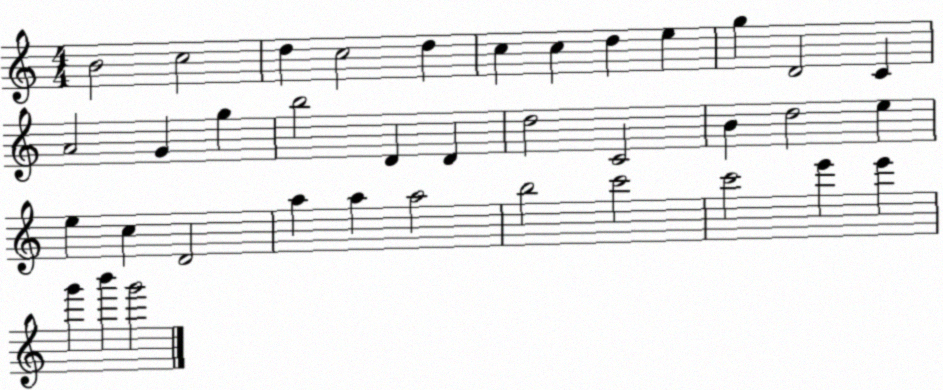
X:1
T:
M:4/4
L:1/8
K:C
B4 c4 | d2 c4 d2 | c2 c2 d2 e2 | g2 D4 C2 |
A4 G2 g2 | b4 D2 D2 | d4 C4 | B2 d4 e2 |
e2 c2 D4 | a2 a2 a4 | b4 c'4 | c'4 e'2 e'2 |
g'2 b'2 g'4 |]